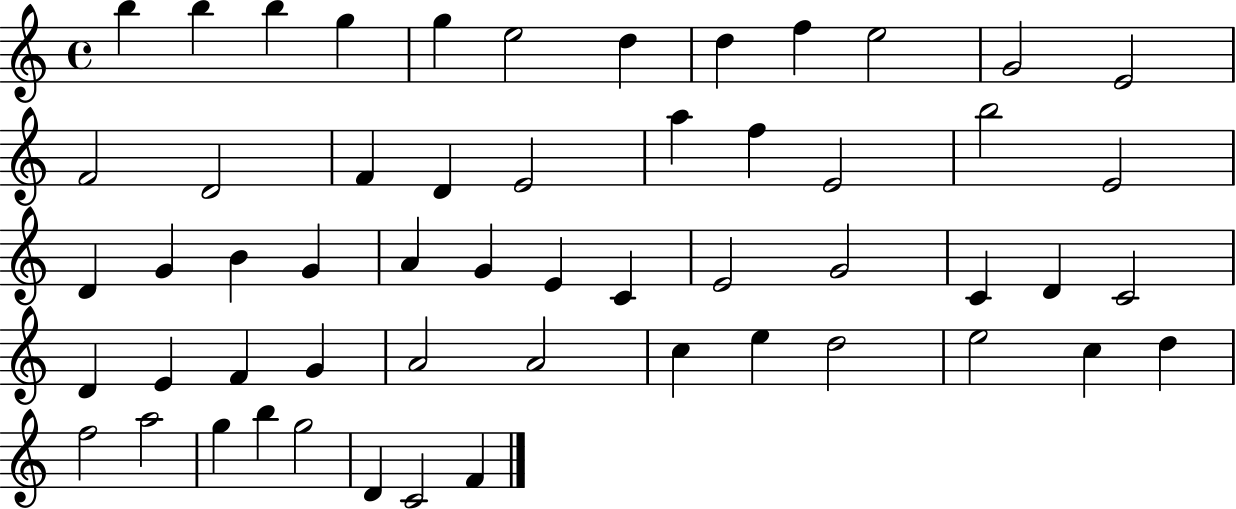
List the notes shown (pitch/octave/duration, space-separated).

B5/q B5/q B5/q G5/q G5/q E5/h D5/q D5/q F5/q E5/h G4/h E4/h F4/h D4/h F4/q D4/q E4/h A5/q F5/q E4/h B5/h E4/h D4/q G4/q B4/q G4/q A4/q G4/q E4/q C4/q E4/h G4/h C4/q D4/q C4/h D4/q E4/q F4/q G4/q A4/h A4/h C5/q E5/q D5/h E5/h C5/q D5/q F5/h A5/h G5/q B5/q G5/h D4/q C4/h F4/q